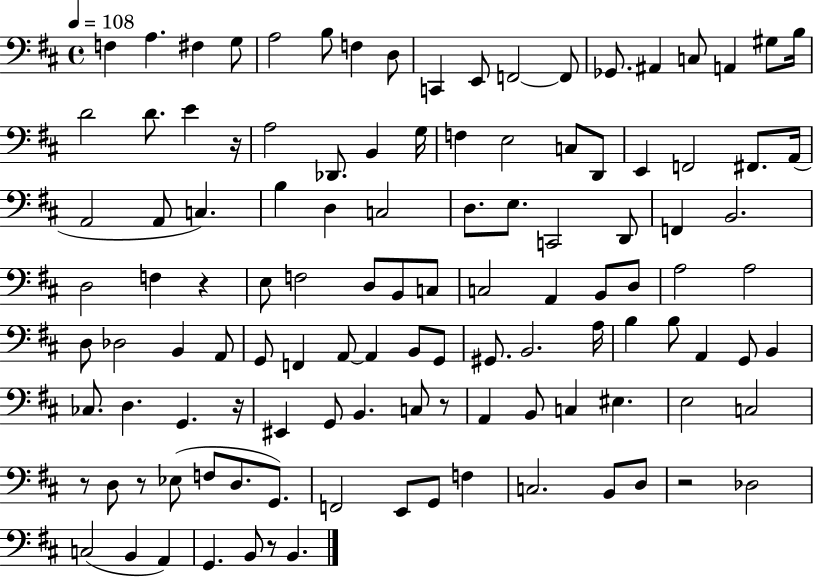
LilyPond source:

{
  \clef bass
  \time 4/4
  \defaultTimeSignature
  \key d \major
  \tempo 4 = 108
  f4 a4. fis4 g8 | a2 b8 f4 d8 | c,4 e,8 f,2~ f,8 | ges,8. ais,4 c8 a,4 gis8 b16 | \break d'2 d'8. e'4 r16 | a2 des,8. b,4 g16 | f4 e2 c8 d,8 | e,4 f,2 fis,8. a,16( | \break a,2 a,8 c4.) | b4 d4 c2 | d8. e8. c,2 d,8 | f,4 b,2. | \break d2 f4 r4 | e8 f2 d8 b,8 c8 | c2 a,4 b,8 d8 | a2 a2 | \break d8 des2 b,4 a,8 | g,8 f,4 a,8~ a,4 b,8 g,8 | gis,8. b,2. a16 | b4 b8 a,4 g,8 b,4 | \break ces8. d4. g,4. r16 | eis,4 g,8 b,4. c8 r8 | a,4 b,8 c4 eis4. | e2 c2 | \break r8 d8 r8 ees8( f8 d8. g,8.) | f,2 e,8 g,8 f4 | c2. b,8 d8 | r2 des2 | \break c2( b,4 a,4) | g,4. b,8 r8 b,4. | \bar "|."
}